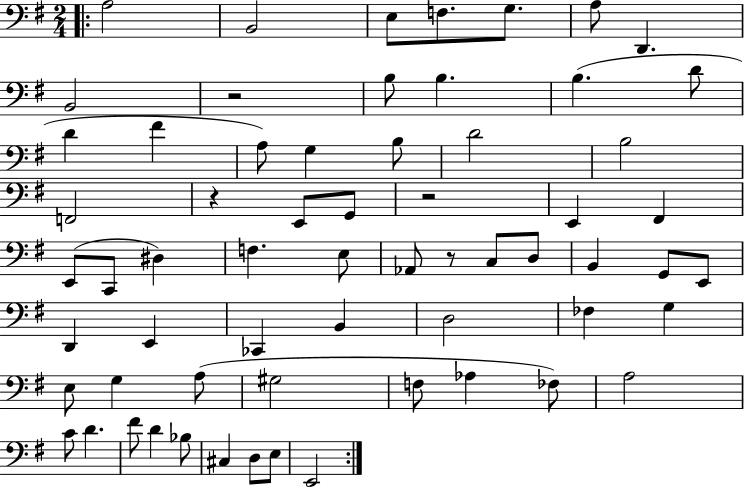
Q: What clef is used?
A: bass